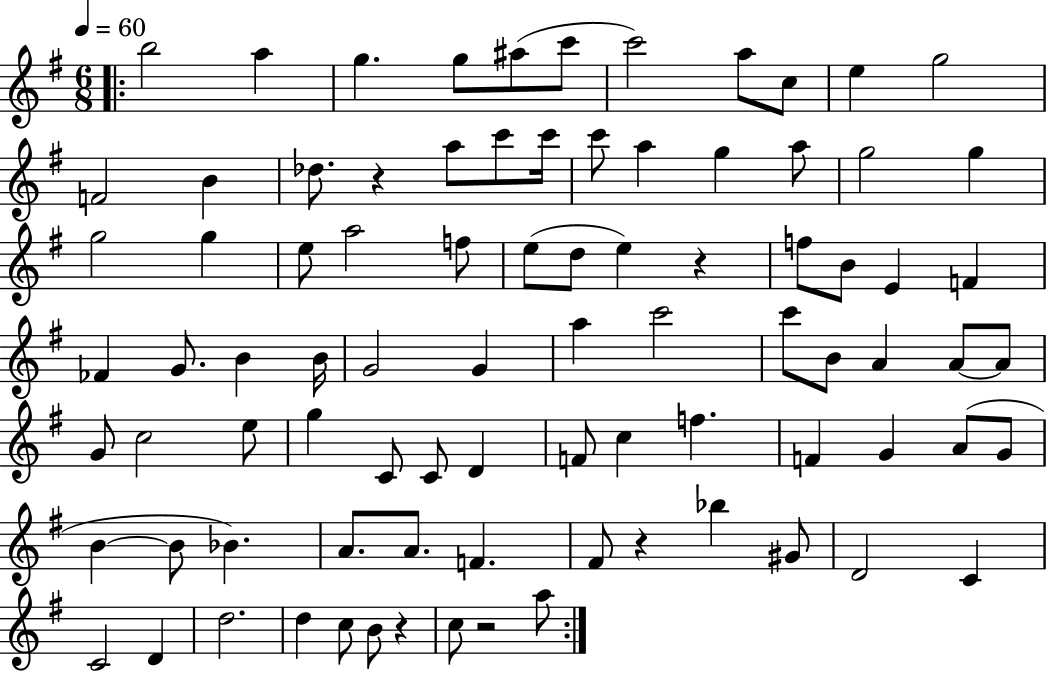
X:1
T:
M:6/8
L:1/8
Q:1/4=60
K:G
|: b4 a2 | g3 g (^a c' | c'4) a c | e2 g4 |
=F4 B2 | _d3/2 z2 a c' c'/2 | c' a2 g2 a | g4 g2 |
g4 g2 | e a4 =f | (e d e2) z2 | =f B E2 =F2 |
_F2 G3/2 B2 B/2 | G4 G2 | a2 c'4 | c' B A2 A- A |
G c4 e | g2 C C D2 | =F c2 =f3 | =F2 G2 (A G |
B2- B _B3) | A3/2 A3/2 =F3 | F z2 _b2 ^G | D4 C2 |
C4 D2 | d6 | d2 c B z2 | c z4 a :|